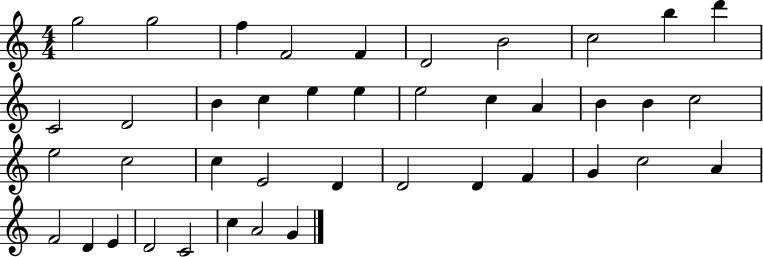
{
  \clef treble
  \numericTimeSignature
  \time 4/4
  \key c \major
  g''2 g''2 | f''4 f'2 f'4 | d'2 b'2 | c''2 b''4 d'''4 | \break c'2 d'2 | b'4 c''4 e''4 e''4 | e''2 c''4 a'4 | b'4 b'4 c''2 | \break e''2 c''2 | c''4 e'2 d'4 | d'2 d'4 f'4 | g'4 c''2 a'4 | \break f'2 d'4 e'4 | d'2 c'2 | c''4 a'2 g'4 | \bar "|."
}